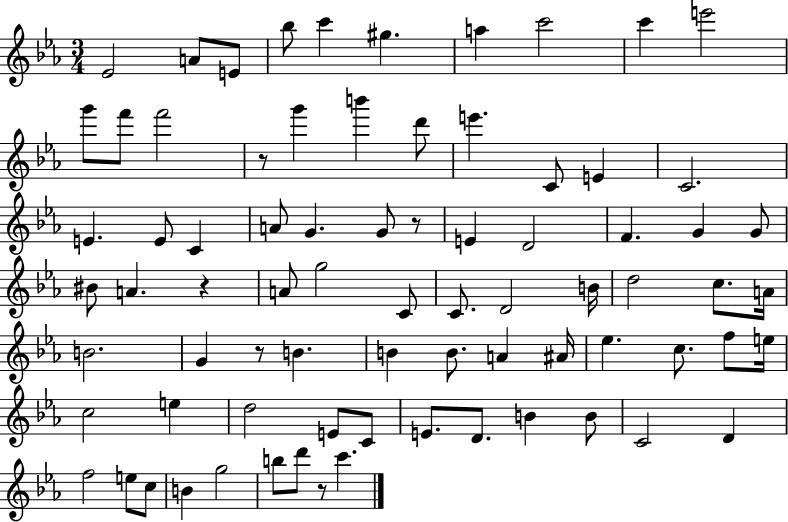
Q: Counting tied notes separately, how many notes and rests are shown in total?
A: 77